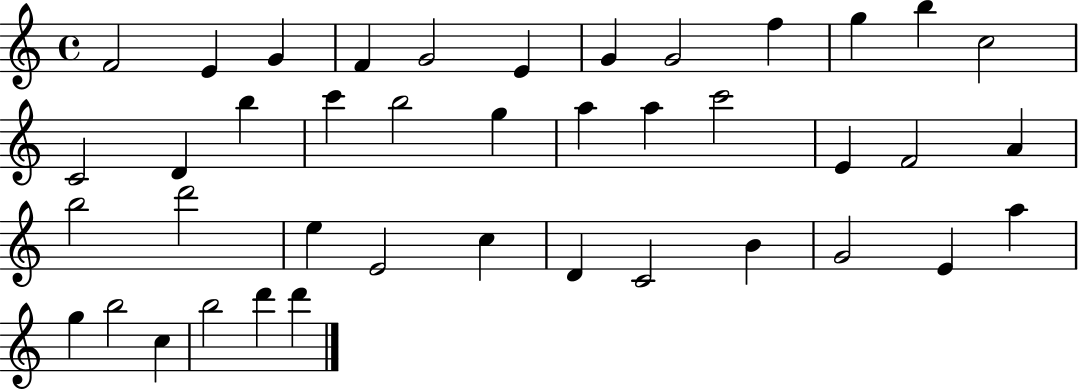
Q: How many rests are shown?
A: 0